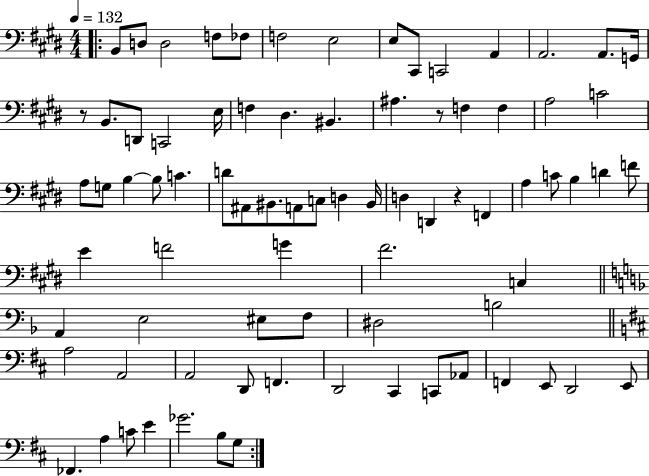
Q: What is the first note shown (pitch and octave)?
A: B2